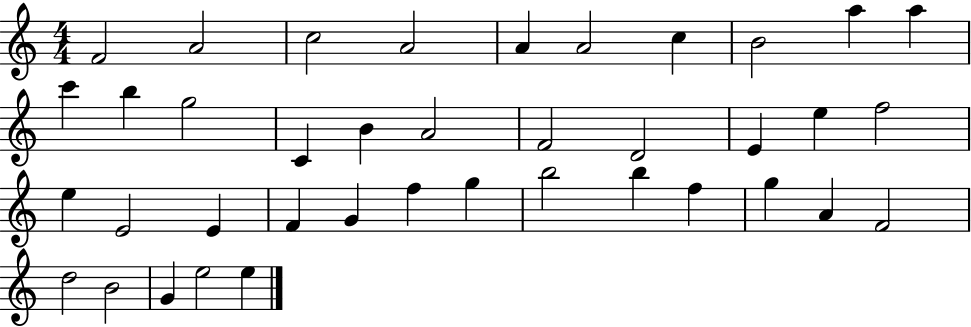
F4/h A4/h C5/h A4/h A4/q A4/h C5/q B4/h A5/q A5/q C6/q B5/q G5/h C4/q B4/q A4/h F4/h D4/h E4/q E5/q F5/h E5/q E4/h E4/q F4/q G4/q F5/q G5/q B5/h B5/q F5/q G5/q A4/q F4/h D5/h B4/h G4/q E5/h E5/q